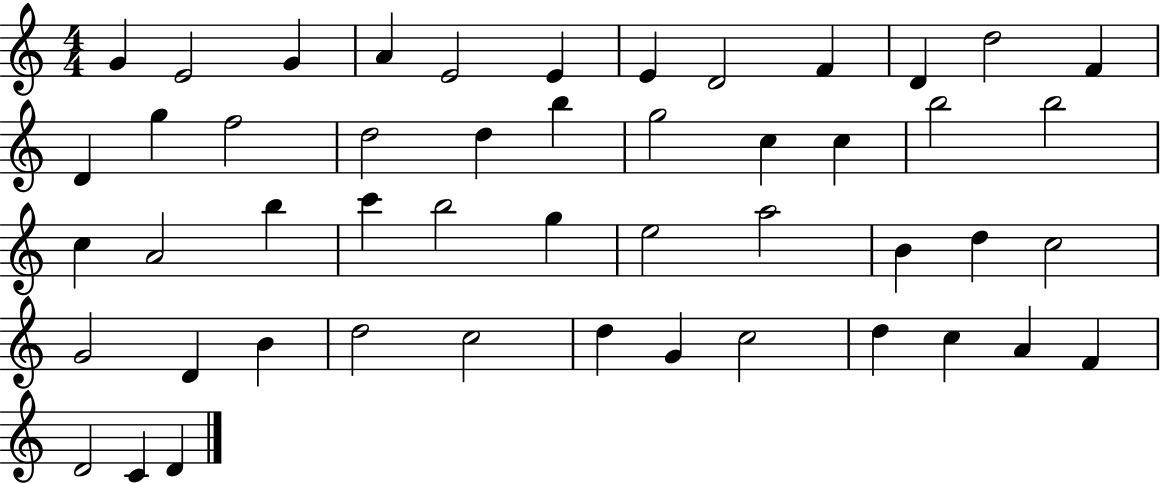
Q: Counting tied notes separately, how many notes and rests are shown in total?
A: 49